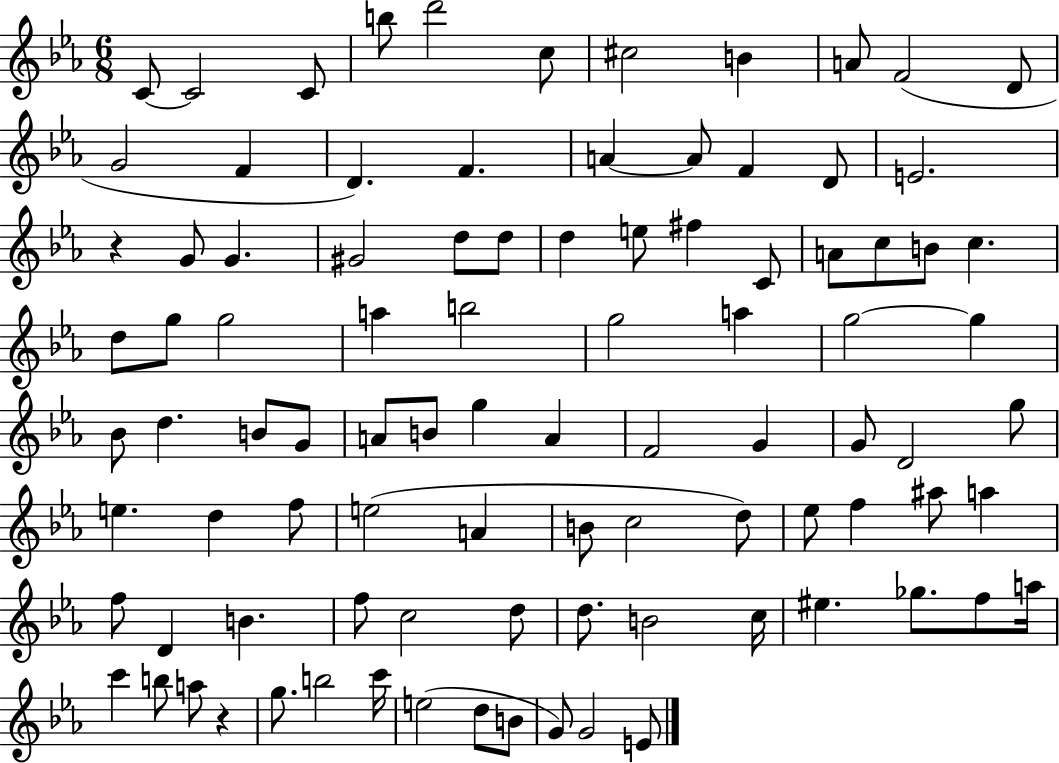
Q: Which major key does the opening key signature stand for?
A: Eb major